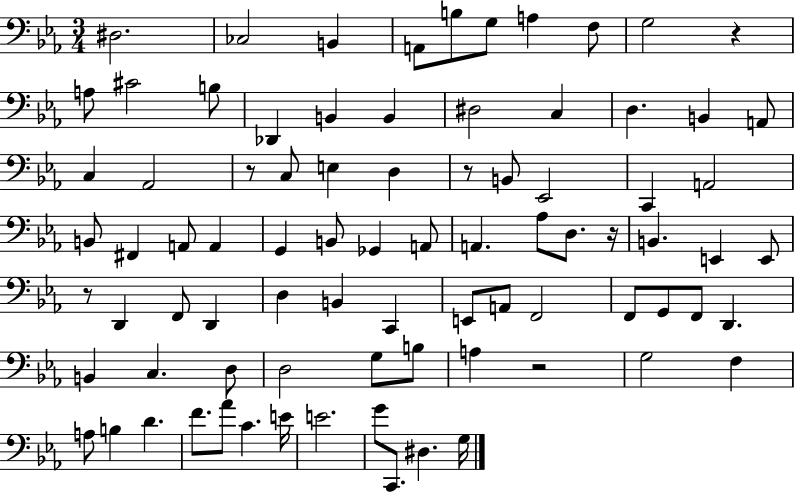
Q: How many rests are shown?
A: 6